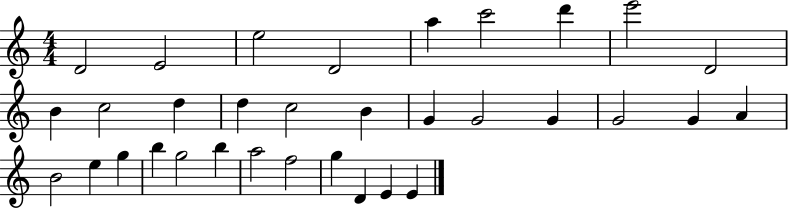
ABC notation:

X:1
T:
M:4/4
L:1/8
K:C
D4 E4 | e4 D4 | a2 c'4 d'2 | e'4 D4 |
B2 c4 d2 | d2 c4 B2 | G2 G4 G2 | G4 G2 A2 |
B4 e2 g2 | b2 g4 b2 | a4 f4 | g2 D2 E2 E2 |]